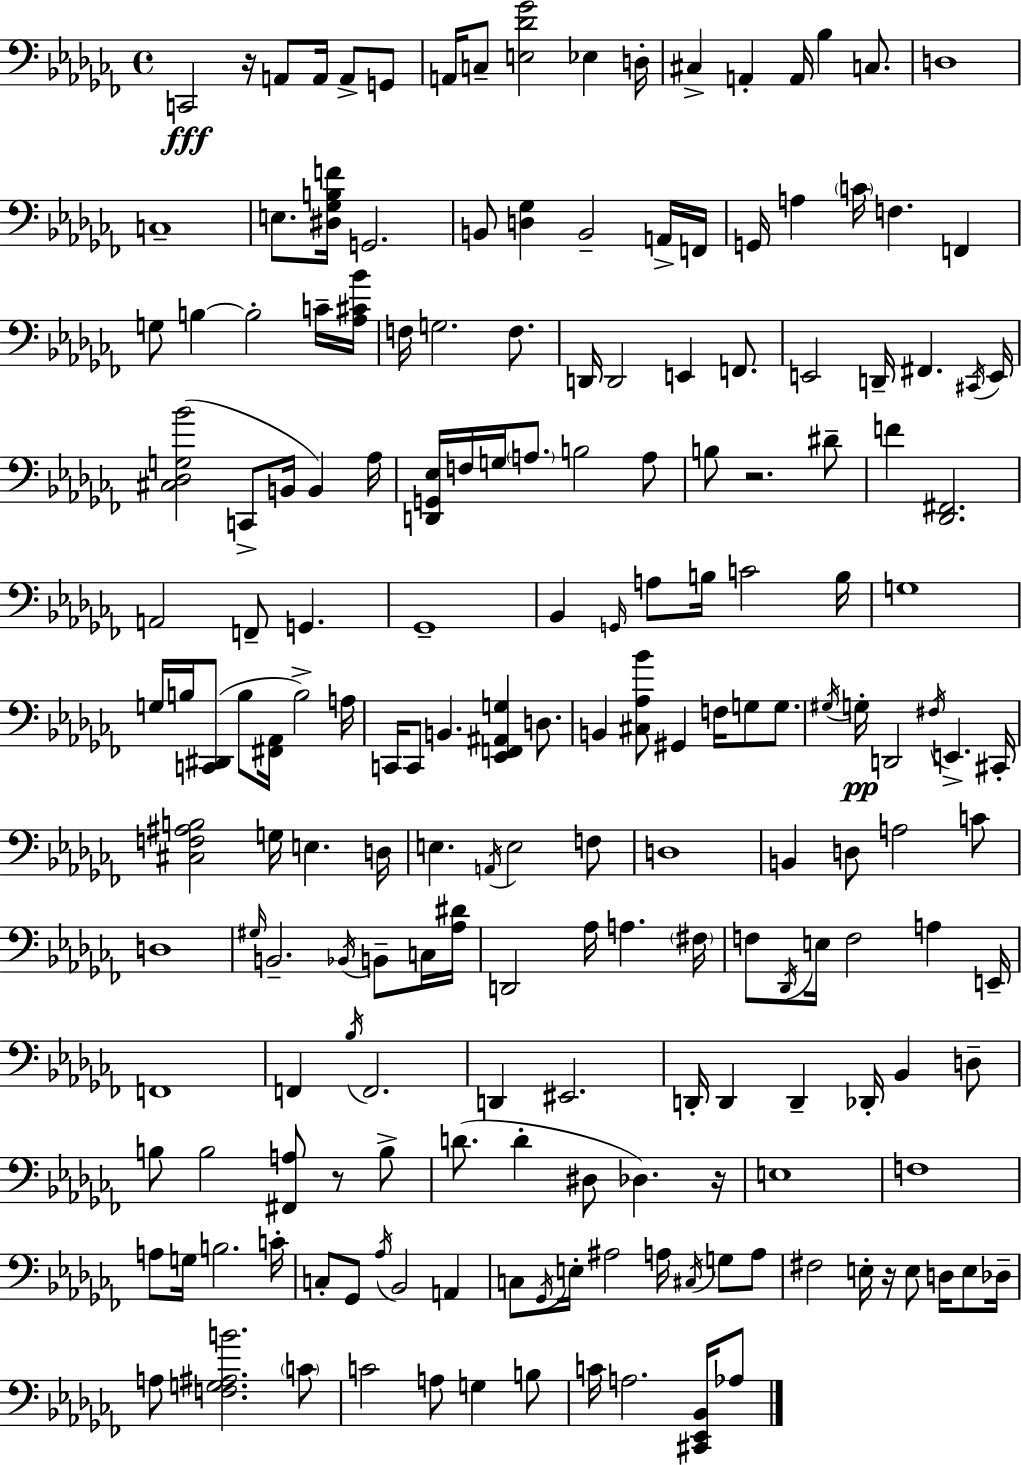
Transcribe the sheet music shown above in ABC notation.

X:1
T:
M:C
L:1/8
K:Abm clef=bass
!fff!=C,,4 z/2 =A,, =A,,/2 !accent!=A,, =G,, | =A,,/2 !tenuto!=C, [=E,DG]4 _E,2 .=D,/2 | !accent!^C,2 .=A,,2 =A,,/2 B,2 =C,3/2 | =D,8 |
!tenuto!=C,8 | =E,3/2 [^D,G,=B,=F]/2 =G,,6 | =B,, [=D,G,]2 !tenuto!=B,,4 !accent!=A,,/2 =F,,/2 | =G,,/2 =A,2 =C/2 =F,3 =F,,2 |
=G, =B,2- .=B,4 !tenuto!=C/2 [A,^C_B]/2 | =F,/2 =G,6 =F,3/2 | =D,,/2 =D,,4 =E,,2 =F,,3/2 | =E,,4 !tenuto!=D,,/2 ^F,,3 {/^C,,/2} =E,,/2 |
([^C,D,=G,B]4 !accent!=C,, =B,,/2 =B,,2) A,/2 | [=D,,=G,,E,]/2 =F,/2 =G,/2 =A,3/2 =B,4 =A, | =B, z6 !tenuto!^D | =F2 [D,,^F,,]6 |
=A,,4 !tenuto!=F,, =G,,3 | !tenuto!G,,8 | B,,2 {=G,,/2} =A, =B,/2 =C4 =B,/2 | =G,8 |
=G,/2 =B,/2 ([=C,,^D,,] =B, [^F,,A,,]/2 !accent!=B,4) =A,/2 | =C,,/2 =C,, =B,,3 [E,,=F,,^A,,=G,]2 =D,3/2 | =B,,2 [^C,A,_B] ^G,,2 =F,/2 =G, =G,3/2 | {/^G,/2} !pp!.=G,/2 =D,,4 {/^F,/2} !accent!=E,,3 .^C,,/2 |
[^C,=F,^A,=B,]4 =G,/2 =E,3 =D,/2 | =E,3 {/=A,,/2} =E,4 =F, | =D,8 | =B,,2 =D, =A,4 =C |
=D,8 | {^G,/2} !tenuto!=B,,6 {/_B,,/2} !tenuto!=B,, =C,/2 [A,^D]/2 | =D,,4 A,/2 =A,3 ^F,/2 | =F, {/D,,/2} =E,/2 =F,4 =A,2 !tenuto!=E,,/2 |
=F,,8 | =F,,2 {/B,/2} =F,,6 | =D,,2 ^E,,6 | .=D,,/2 =D,,2 !tenuto!=D,,2 ._D,,/2 B,,2 !tenuto!=D, |
=B, =B,4 [^F,,=A,] z !accent!=B, | (=D3/2 .=D2 ^D, _D,3) z/2 | =E,8 | =F,8 |
=A, =G,/2 =B,6 .=C/2 | .=C, G,, {/A,/2} B,,4 =A,,2 | =C, {/G,,/2} .=E,/2 ^A,4 =A,/2 {/^C,/2} =G, =A, | ^F,4 .=E,/2 z/2 =E, =D,/2 =E, !tenuto!_D,/2 |
=A, [=F,=G,^A,=B]6 =C | =C4 =A, =G,2 =B, | =C/2 =A,6 [^C,,E,,B,,]/2 _A, |]